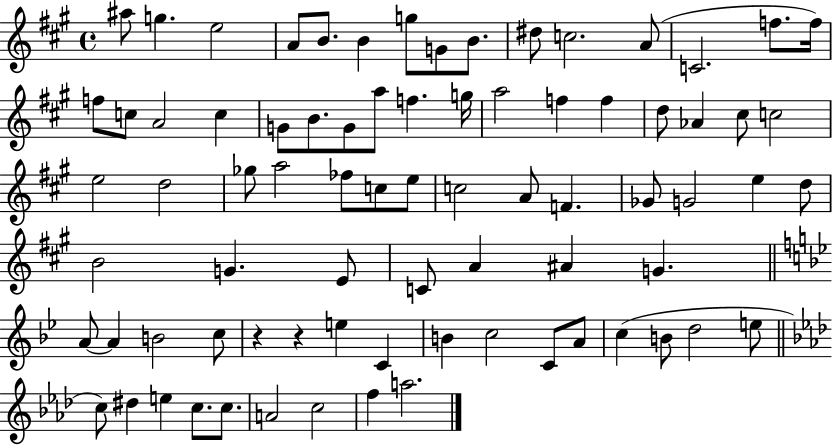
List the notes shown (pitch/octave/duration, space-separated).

A#5/e G5/q. E5/h A4/e B4/e. B4/q G5/e G4/e B4/e. D#5/e C5/h. A4/e C4/h. F5/e. F5/s F5/e C5/e A4/h C5/q G4/e B4/e. G4/e A5/e F5/q. G5/s A5/h F5/q F5/q D5/e Ab4/q C#5/e C5/h E5/h D5/h Gb5/e A5/h Fb5/e C5/e E5/e C5/h A4/e F4/q. Gb4/e G4/h E5/q D5/e B4/h G4/q. E4/e C4/e A4/q A#4/q G4/q. A4/e A4/q B4/h C5/e R/q R/q E5/q C4/q B4/q C5/h C4/e A4/e C5/q B4/e D5/h E5/e C5/e D#5/q E5/q C5/e. C5/e. A4/h C5/h F5/q A5/h.